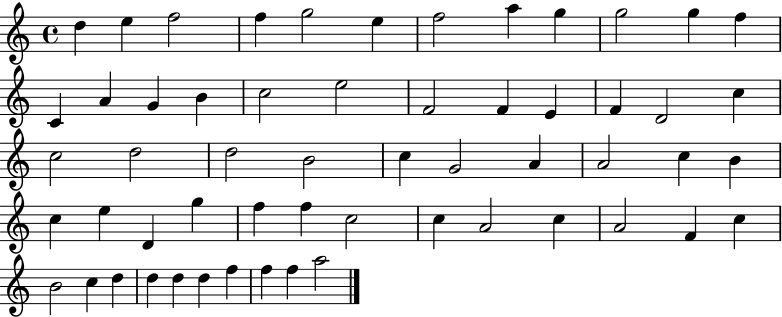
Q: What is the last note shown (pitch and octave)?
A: A5